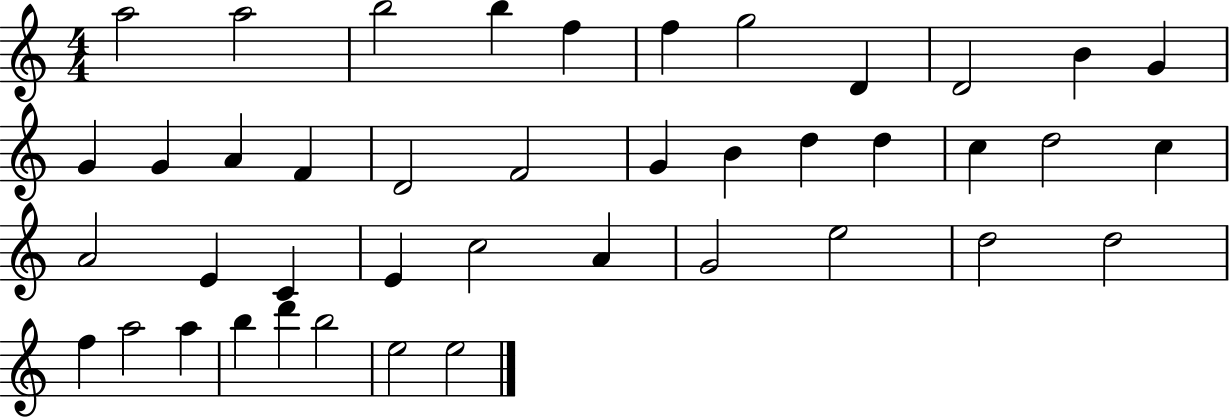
{
  \clef treble
  \numericTimeSignature
  \time 4/4
  \key c \major
  a''2 a''2 | b''2 b''4 f''4 | f''4 g''2 d'4 | d'2 b'4 g'4 | \break g'4 g'4 a'4 f'4 | d'2 f'2 | g'4 b'4 d''4 d''4 | c''4 d''2 c''4 | \break a'2 e'4 c'4 | e'4 c''2 a'4 | g'2 e''2 | d''2 d''2 | \break f''4 a''2 a''4 | b''4 d'''4 b''2 | e''2 e''2 | \bar "|."
}